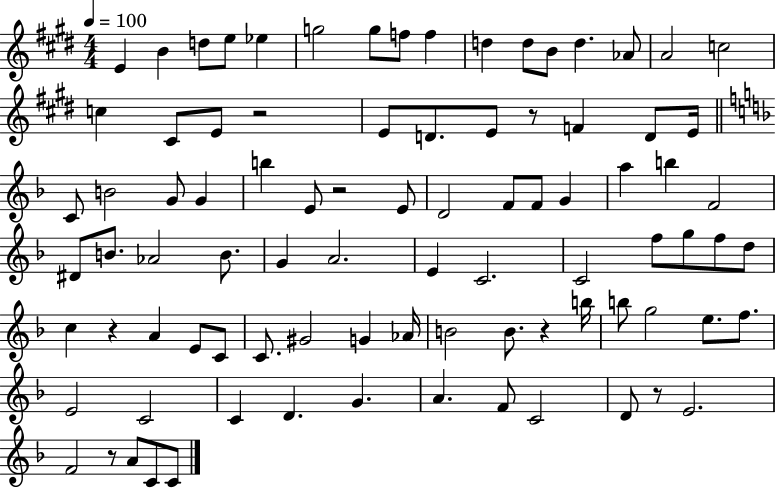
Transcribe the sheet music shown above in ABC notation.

X:1
T:
M:4/4
L:1/8
Q:1/4=100
K:E
E2 B2 =d e _e2 | =g4 =g =f =f2 | =d2 =d B =d3 _A | A4 =c4 |
=c2 ^C E z4 | E =D3/2 E z =F2 =D E/2 ||
K:F
C =B4 G G2 | =b2 E z4 E | D4 F F G2 | a2 =b2 F4 |
^D =B3/2 _A4 =B3/2 | G2 A6 | E2 C6 | C4 f g f d |
c2 z2 A2 E C | C3/2 ^G4 =G2 _A/2 | =B4 =B3/2 z2 =b/2 | =b g4 e3/2 f3/2 |
E4 C4 | C2 D3 G3 | A3 F C4 | D z E6 |
F4 z A C C |]